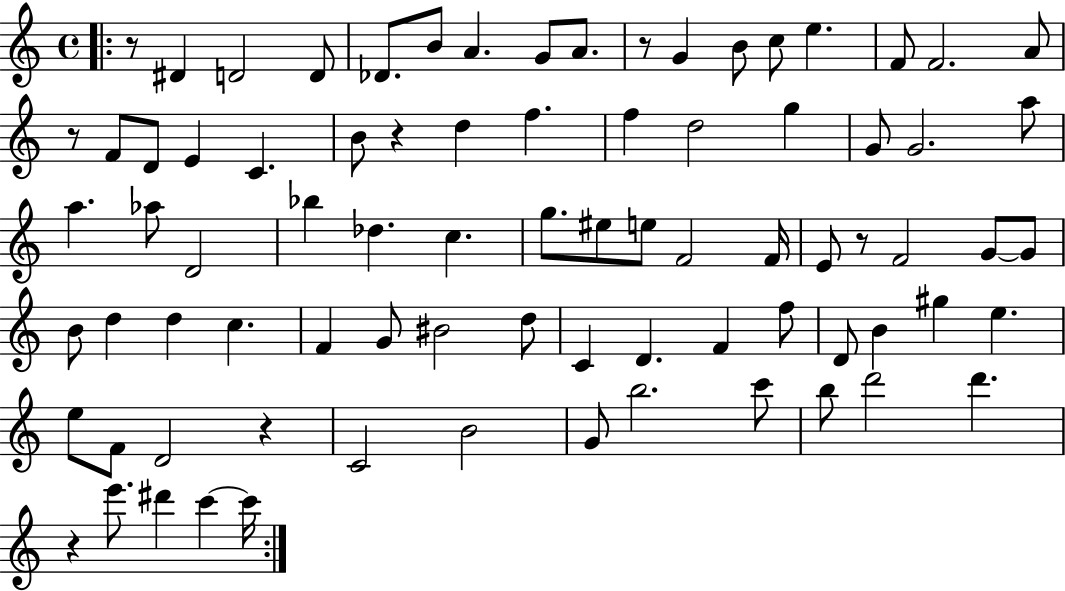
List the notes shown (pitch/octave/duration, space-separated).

R/e D#4/q D4/h D4/e Db4/e. B4/e A4/q. G4/e A4/e. R/e G4/q B4/e C5/e E5/q. F4/e F4/h. A4/e R/e F4/e D4/e E4/q C4/q. B4/e R/q D5/q F5/q. F5/q D5/h G5/q G4/e G4/h. A5/e A5/q. Ab5/e D4/h Bb5/q Db5/q. C5/q. G5/e. E#5/e E5/e F4/h F4/s E4/e R/e F4/h G4/e G4/e B4/e D5/q D5/q C5/q. F4/q G4/e B#4/h D5/e C4/q D4/q. F4/q F5/e D4/e B4/q G#5/q E5/q. E5/e F4/e D4/h R/q C4/h B4/h G4/e B5/h. C6/e B5/e D6/h D6/q. R/q E6/e. D#6/q C6/q C6/s